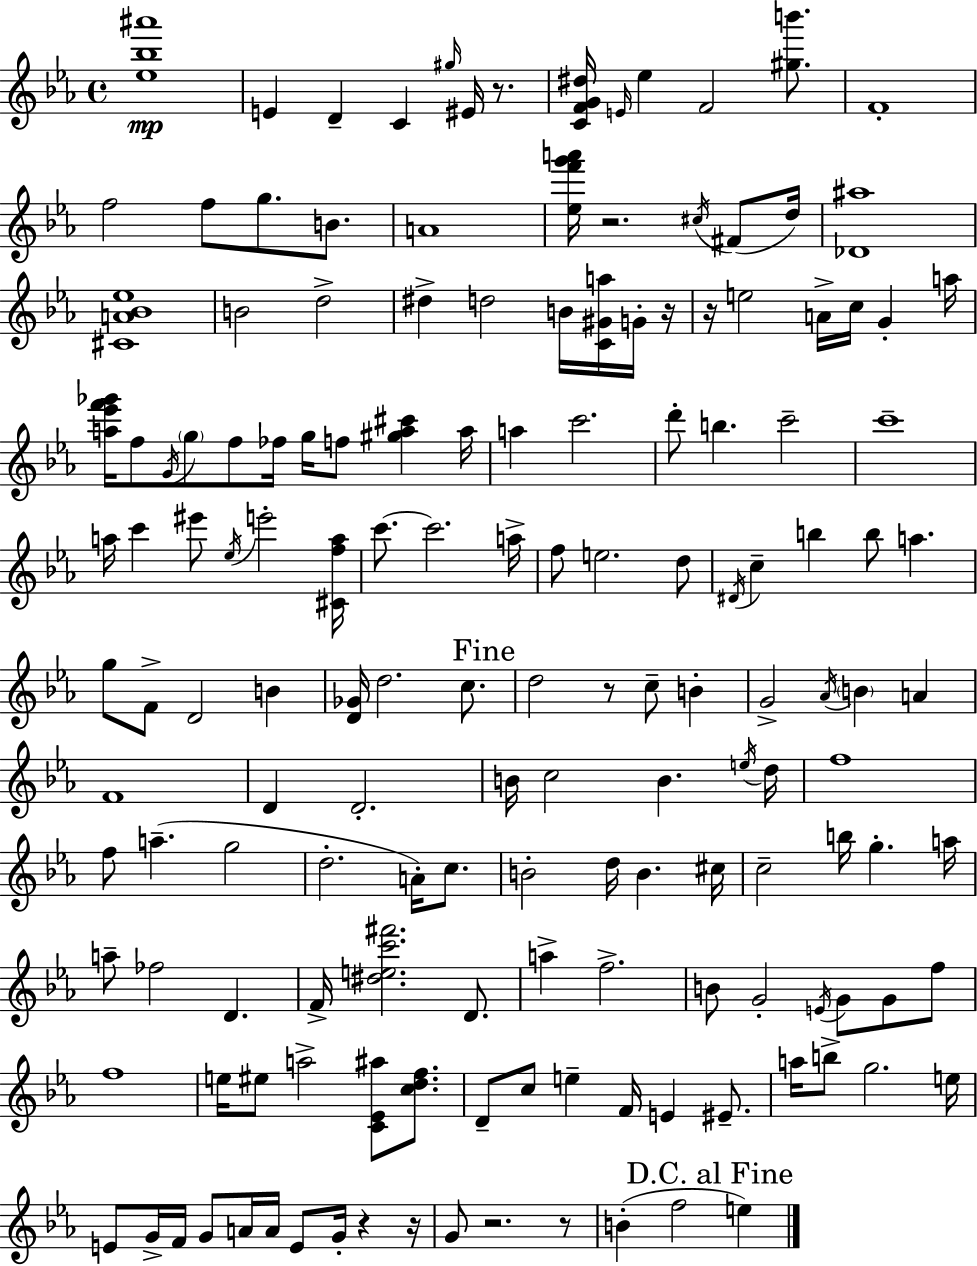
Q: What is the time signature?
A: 4/4